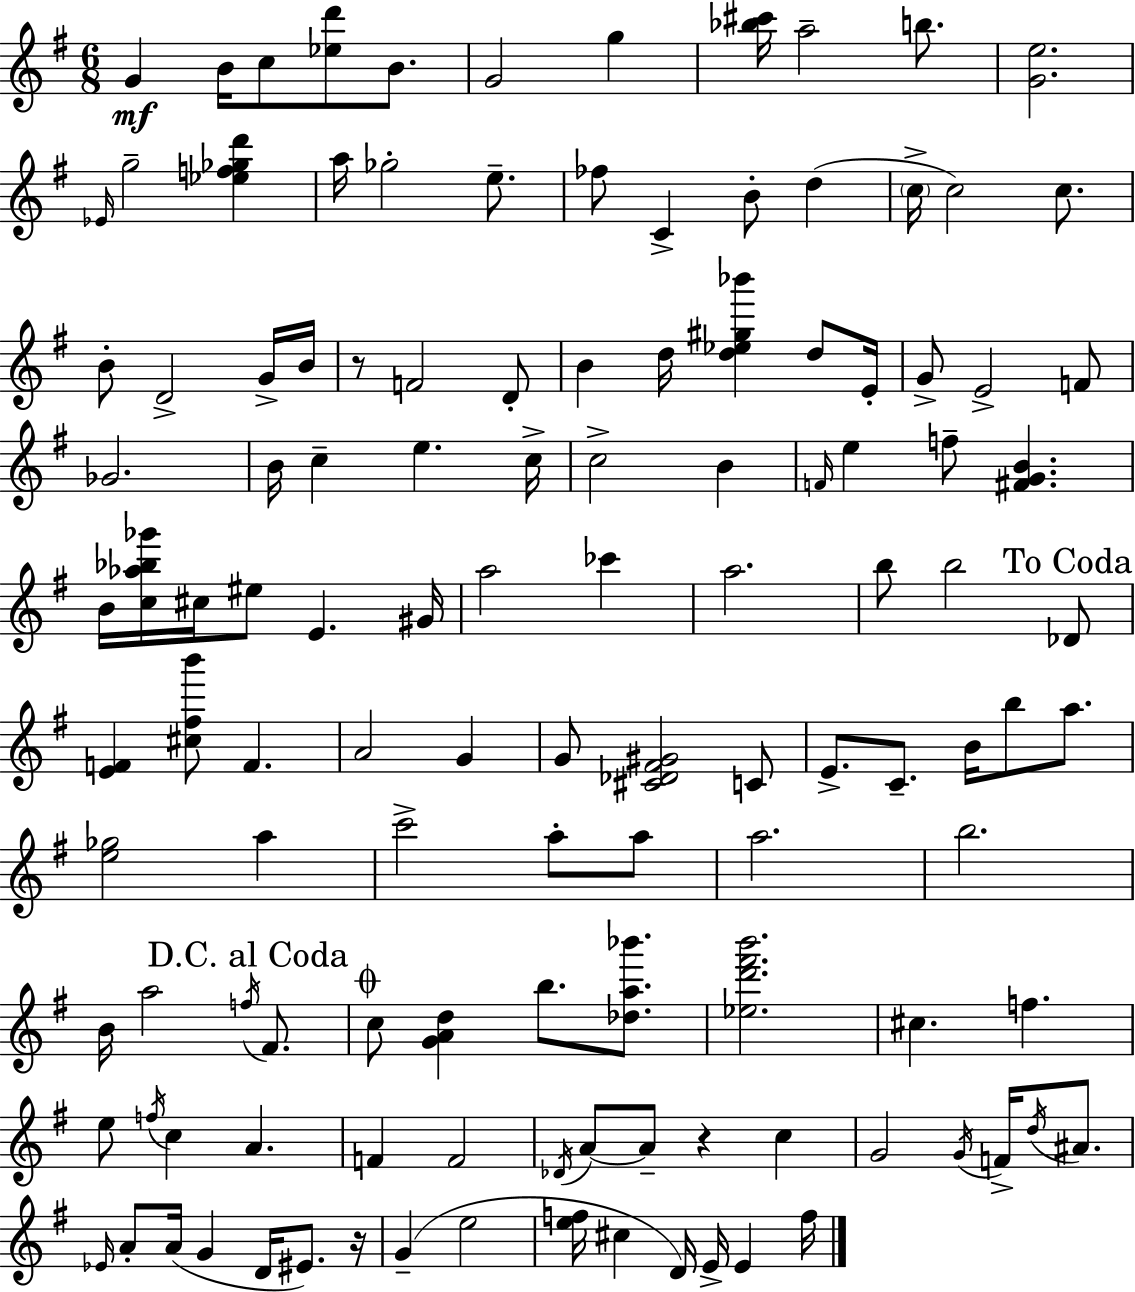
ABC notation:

X:1
T:
M:6/8
L:1/8
K:G
!mf!G2 B/2 c [_ed'] B3/2 | G4 g2 | [_b^c']/2 !tenuto!a4 =b3/2 | [Ge]6 |
{_E/2} !tenuto!g4 [_e=f_gd']2 | a/2 ._g4 !tenuto!e3/2 | _f !accent!C2 .B (d2 | !accent!c/2 c4) c3/2 |
.B !accent!D4 !accent!G/2 B/2 | z =F4 .D | B2 d/2 [d_e^g_b']2 d .=E/2 | !accent!G !accent!E4 =F |
_G6 | B/2 !tenuto!c2 e3 !accent!c/2 | !accent!c4 B2 | {=F/2} e2 !tenuto!=f [^FGB]3 |
B/2 [c_a_b_g']/2 ^c/2 ^e =E3 ^G/2 | a4 _c'2 | a6 | b b4 _D "^To Coda"|
[E=F]2 [^c^fb'] =F3 | A4 G2 | G [^C_DF^G]4 =C | !accent!E3/2 !tenuto!C3/2 B/2 b a3/2 |
[e_g]4 a2 | !accent!c'4 .a a | a6 | b6 |
B/2 a4 {/=f/2} ^F3/2 "^D.C. al Coda"| !coda!c [GAd]2 b3/2 [_da_b']3/2 | [_ed'f'b']6 | ^c3 =f3 |
e {/=f/2} c2 A3 | =F2 =F4 | {/_D/2} A- !tenuto!A z2 c2 | G4 {/G/2} !accent!=F/2 {/d/2} ^A3/2 |
{_E/2} .A (A/2 G2 D/2 ^E3/2) z/2 | (!tenuto!G2 e4 | [e=f]/2 ^c2 D/2) !accent!E/2 E2 =f/2 |]